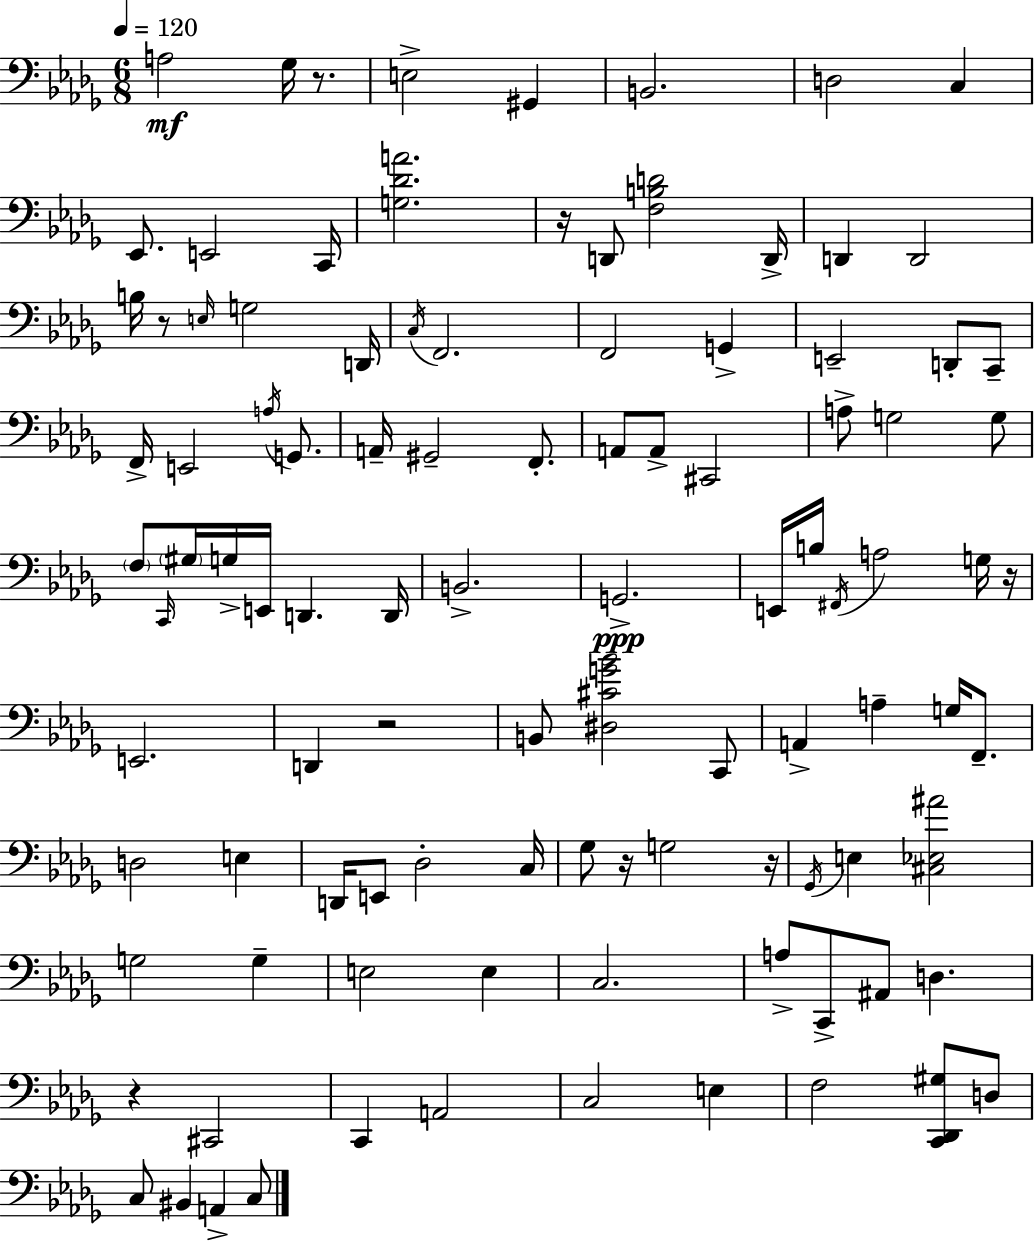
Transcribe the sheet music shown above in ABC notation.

X:1
T:
M:6/8
L:1/8
Q:1/4=120
K:Bbm clef=bass
!mf!=A,4 G,/2 z3/2 | !accent!=E,4 ^G,,2 | =B,,6 | =D,4 C,2 |
E,,3/2 =E,,4 C,,/2 | [=G,D=A]6 | z/2 =D,, [F,=B,=D]4 !accent!=D,,/2 | =D,,2 =D,,4 |
=B,/2 z {=E,/2} =G,4 =D,,/2 | {/C,/2} F,,6 | F,,4 !accent!=G,,2 | !tenuto!=E,,4 .=D,, !tenuto!C,, |
!accent!F,,/2 =E,,4 {/=A,/2} =G,,3/2 | !tenuto!=A,,/2 !tenuto!^G,,4 .F,,3/2 | =A,, !accent!=A,, ^C,,4 | !accent!=A, =G,4 =G, |
F, {C,,/2} ^G,/2 !accent!=G,/2 =E,,/2 =D,,3 =D,,/2 | !accent!=B,,6 | !ppp!!accent!=G,,6 | =E,,/2 =B,/2 {/^F,,/2} =A,4 =G,/2 z/2 |
=E,,6 | =D,,2 z4 | =B,, [^D,^C=G_B]4 =C,, | !accent!=A,,2 !tenuto!=A,2 =G,/2 !tenuto!F,,3/2 |
=D,4 =E,2 | =D,,/2 =E,, ._D,4 C,/2 | G, z/2 =G,4 z/2 | {/G,,/2} =E,2 [^C,_E,^A]4 |
=G,4 !tenuto!=G,2 | =E,4 =E,2 | C,6 | !accent!=A, !accent!C,, ^A,, =D,3 |
z2 ^C,,4 | C,,2 =A,,4 | C,4 =E,2 | F,4 [C,,D,,^G,] =D, |
C, ^B,,2 !accent!=A,,2 C, |]